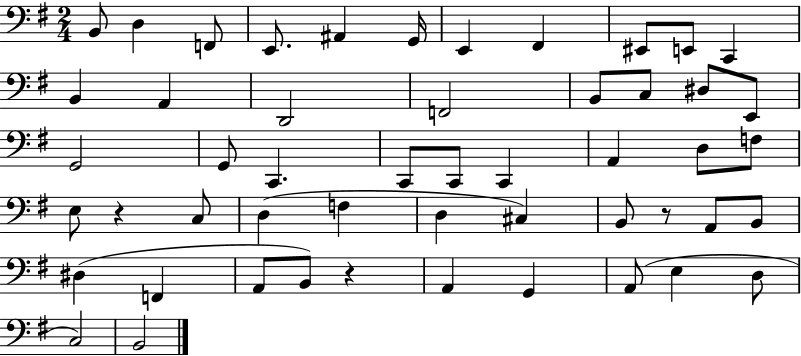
{
  \clef bass
  \numericTimeSignature
  \time 2/4
  \key g \major
  b,8 d4 f,8 | e,8. ais,4 g,16 | e,4 fis,4 | eis,8 e,8 c,4 | \break b,4 a,4 | d,2 | f,2 | b,8 c8 dis8 e,8 | \break g,2 | g,8 c,4. | c,8 c,8 c,4 | a,4 d8 f8 | \break e8 r4 c8 | d4( f4 | d4 cis4) | b,8 r8 a,8 b,8 | \break dis4( f,4 | a,8 b,8) r4 | a,4 g,4 | a,8( e4 d8 | \break c2) | b,2 | \bar "|."
}